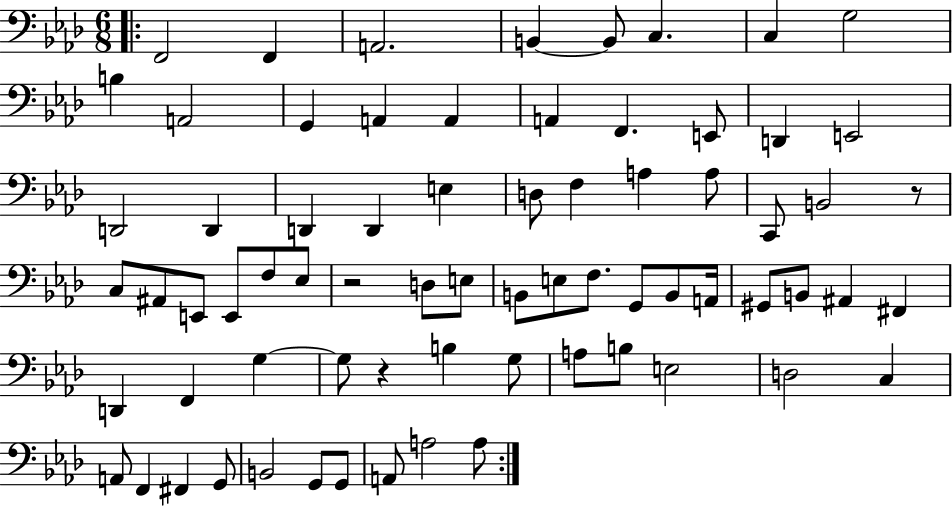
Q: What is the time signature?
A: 6/8